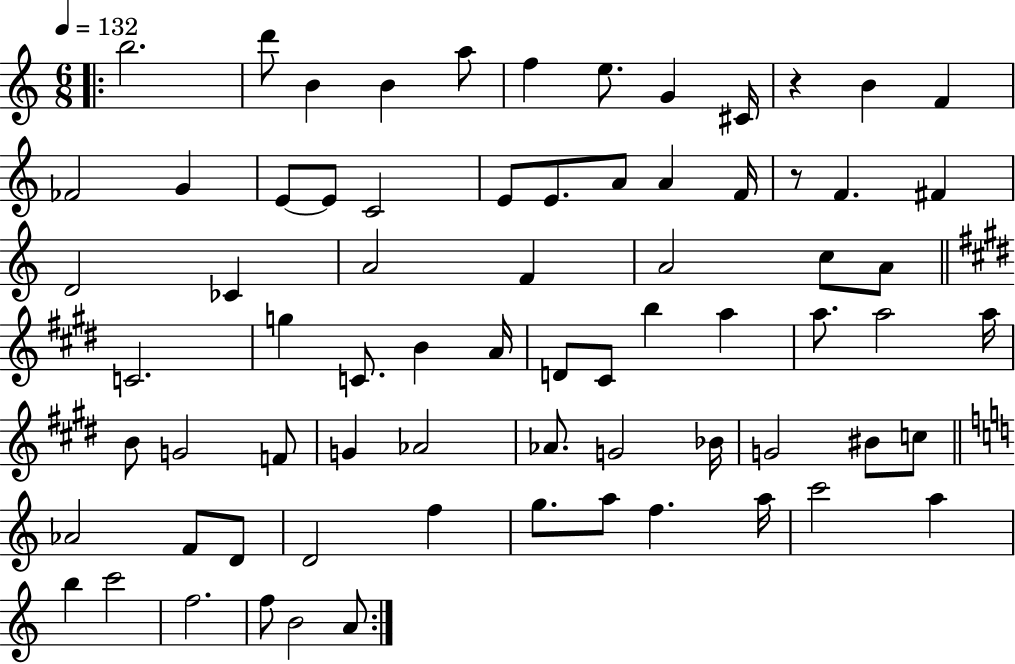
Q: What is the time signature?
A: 6/8